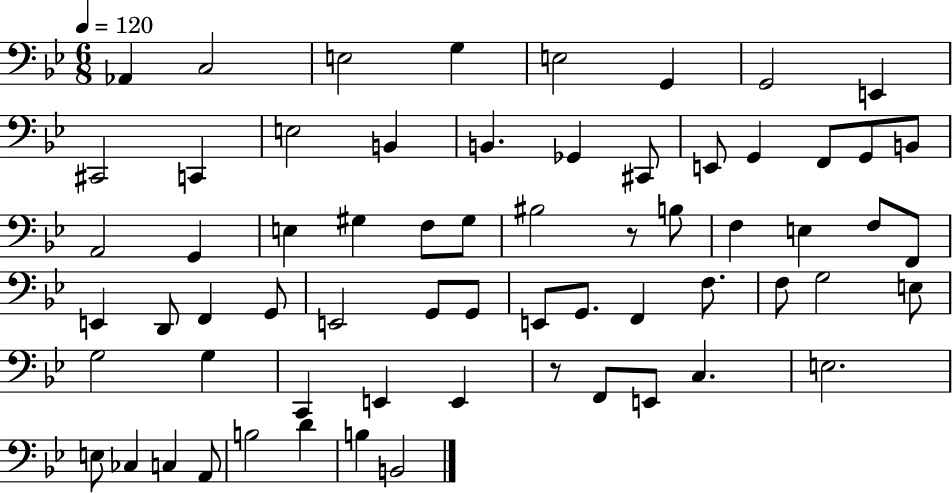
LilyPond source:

{
  \clef bass
  \numericTimeSignature
  \time 6/8
  \key bes \major
  \tempo 4 = 120
  aes,4 c2 | e2 g4 | e2 g,4 | g,2 e,4 | \break cis,2 c,4 | e2 b,4 | b,4. ges,4 cis,8 | e,8 g,4 f,8 g,8 b,8 | \break a,2 g,4 | e4 gis4 f8 gis8 | bis2 r8 b8 | f4 e4 f8 f,8 | \break e,4 d,8 f,4 g,8 | e,2 g,8 g,8 | e,8 g,8. f,4 f8. | f8 g2 e8 | \break g2 g4 | c,4 e,4 e,4 | r8 f,8 e,8 c4. | e2. | \break e8 ces4 c4 a,8 | b2 d'4 | b4 b,2 | \bar "|."
}